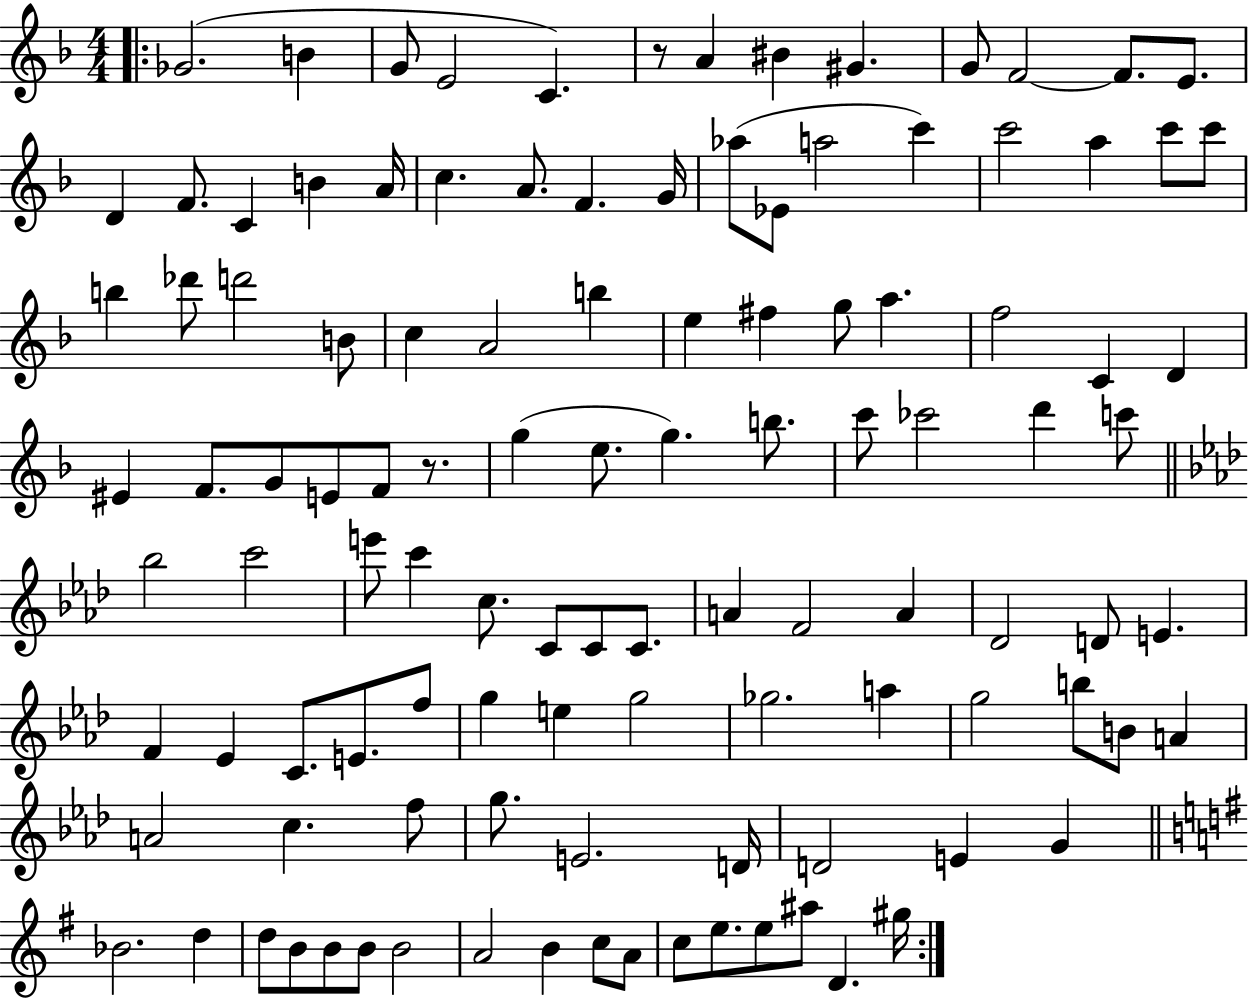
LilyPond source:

{
  \clef treble
  \numericTimeSignature
  \time 4/4
  \key f \major
  \repeat volta 2 { \bar ".|:" ges'2.( b'4 | g'8 e'2 c'4.) | r8 a'4 bis'4 gis'4. | g'8 f'2~ f'8. e'8. | \break d'4 f'8. c'4 b'4 a'16 | c''4. a'8. f'4. g'16 | aes''8( ees'8 a''2 c'''4) | c'''2 a''4 c'''8 c'''8 | \break b''4 des'''8 d'''2 b'8 | c''4 a'2 b''4 | e''4 fis''4 g''8 a''4. | f''2 c'4 d'4 | \break eis'4 f'8. g'8 e'8 f'8 r8. | g''4( e''8. g''4.) b''8. | c'''8 ces'''2 d'''4 c'''8 | \bar "||" \break \key f \minor bes''2 c'''2 | e'''8 c'''4 c''8. c'8 c'8 c'8. | a'4 f'2 a'4 | des'2 d'8 e'4. | \break f'4 ees'4 c'8. e'8. f''8 | g''4 e''4 g''2 | ges''2. a''4 | g''2 b''8 b'8 a'4 | \break a'2 c''4. f''8 | g''8. e'2. d'16 | d'2 e'4 g'4 | \bar "||" \break \key e \minor bes'2. d''4 | d''8 b'8 b'8 b'8 b'2 | a'2 b'4 c''8 a'8 | c''8 e''8. e''8 ais''8 d'4. gis''16 | \break }
}